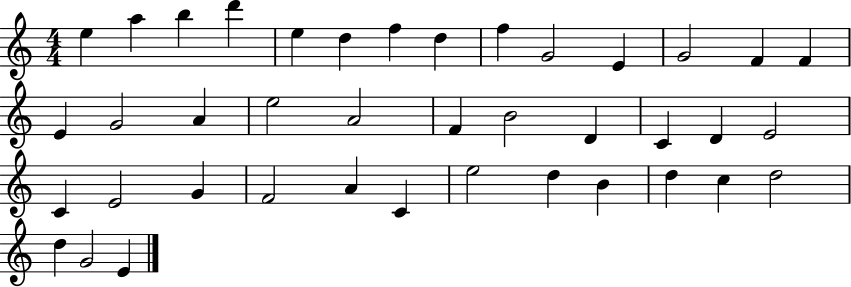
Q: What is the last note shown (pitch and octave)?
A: E4